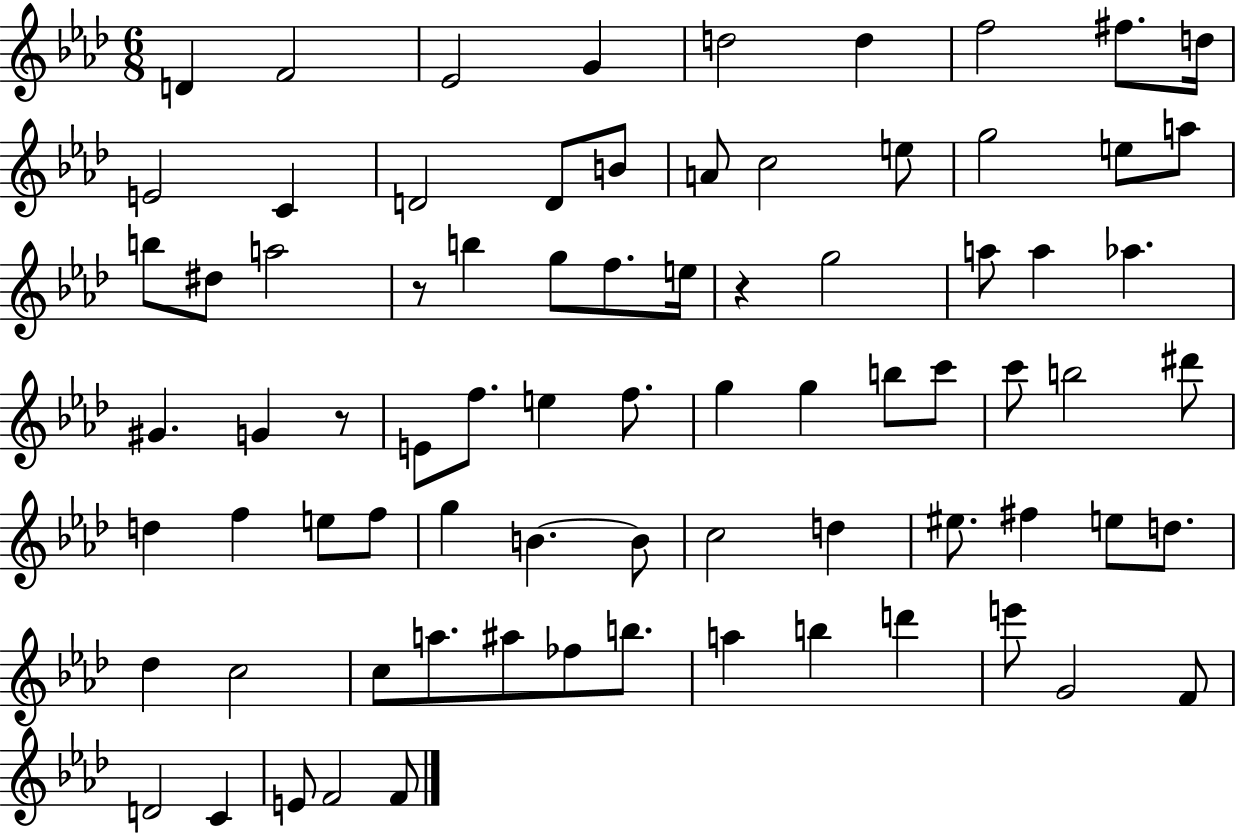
X:1
T:
M:6/8
L:1/8
K:Ab
=D2 F4 | E4 G2 | =d4 =d2 | f4 ^f3/2 =d/2 |
=E4 C2 | =D4 =D =B | =A c4 =e | g4 =e =a |
=b ^d =a4 | z =b2 g f3/2 =e/2 | z2 g4 | =a =a2 _a3 |
^G3 =G2 z | =E f3/2 =e2 f3/2 | g2 g2 =b c' | c' =b4 ^d' |
=d2 f2 =e f | g2 =B3- =B | c4 =d2 | ^e3/2 ^f2 =e =d3/2 |
d2 c4 | c =a3/2 ^a _f =b3/2 | =a2 =b2 =d'2 | =e' G4 F |
=D4 C2 | =E F4 F |]